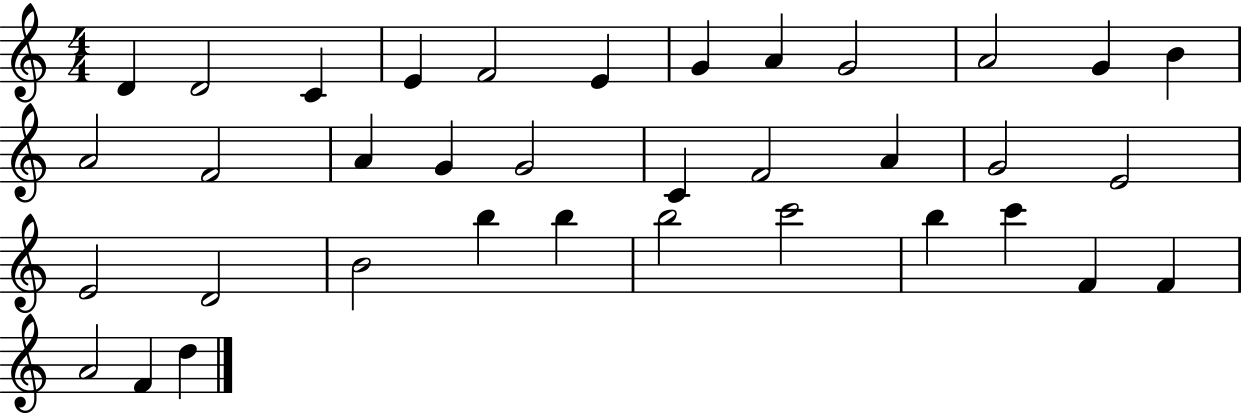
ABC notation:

X:1
T:
M:4/4
L:1/8
K:C
D2 D4 C2 | E2 F4 E2 | G2 A2 G4 | A4 G2 B2 |
A4 F4 | A2 G2 G4 | C2 F4 A2 | G4 E4 |
E4 D4 | B4 b2 b2 | b4 c'4 | b2 c'2 F2 F2 |
A4 F2 d2 |]